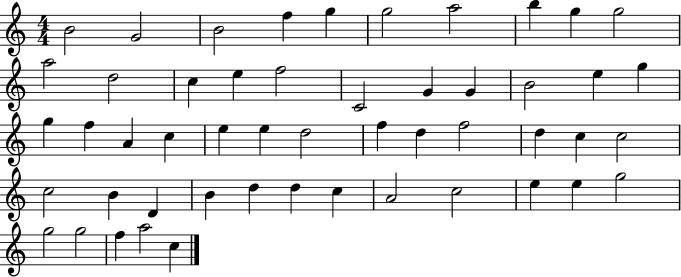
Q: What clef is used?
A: treble